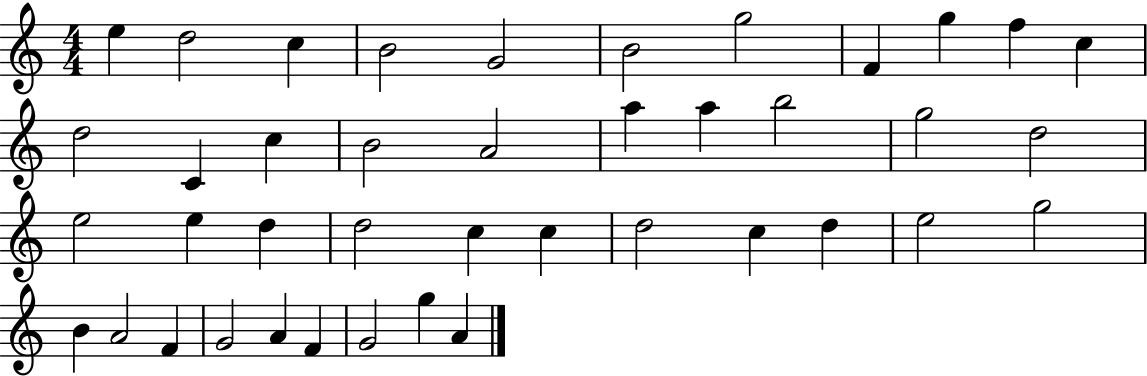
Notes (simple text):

E5/q D5/h C5/q B4/h G4/h B4/h G5/h F4/q G5/q F5/q C5/q D5/h C4/q C5/q B4/h A4/h A5/q A5/q B5/h G5/h D5/h E5/h E5/q D5/q D5/h C5/q C5/q D5/h C5/q D5/q E5/h G5/h B4/q A4/h F4/q G4/h A4/q F4/q G4/h G5/q A4/q